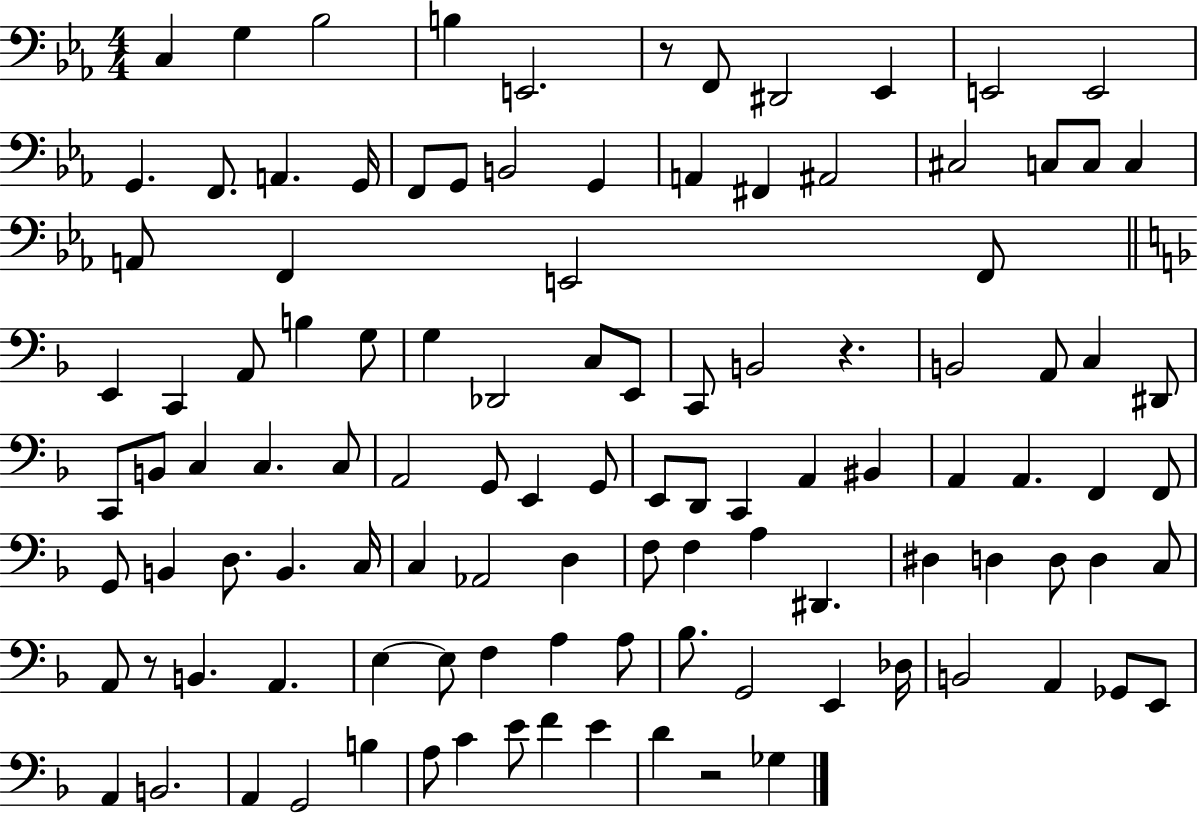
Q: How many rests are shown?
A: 4